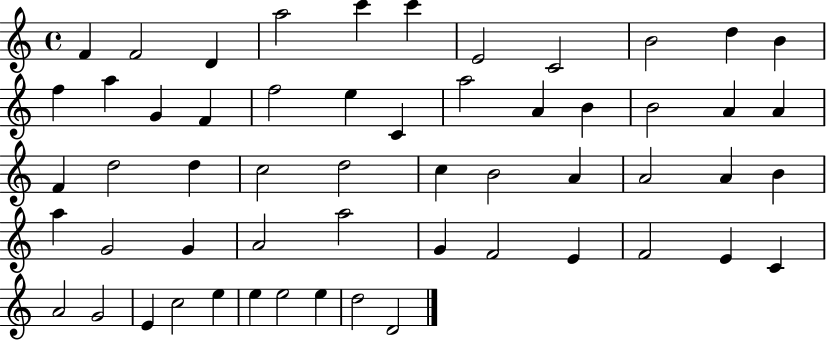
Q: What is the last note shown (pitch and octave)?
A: D4